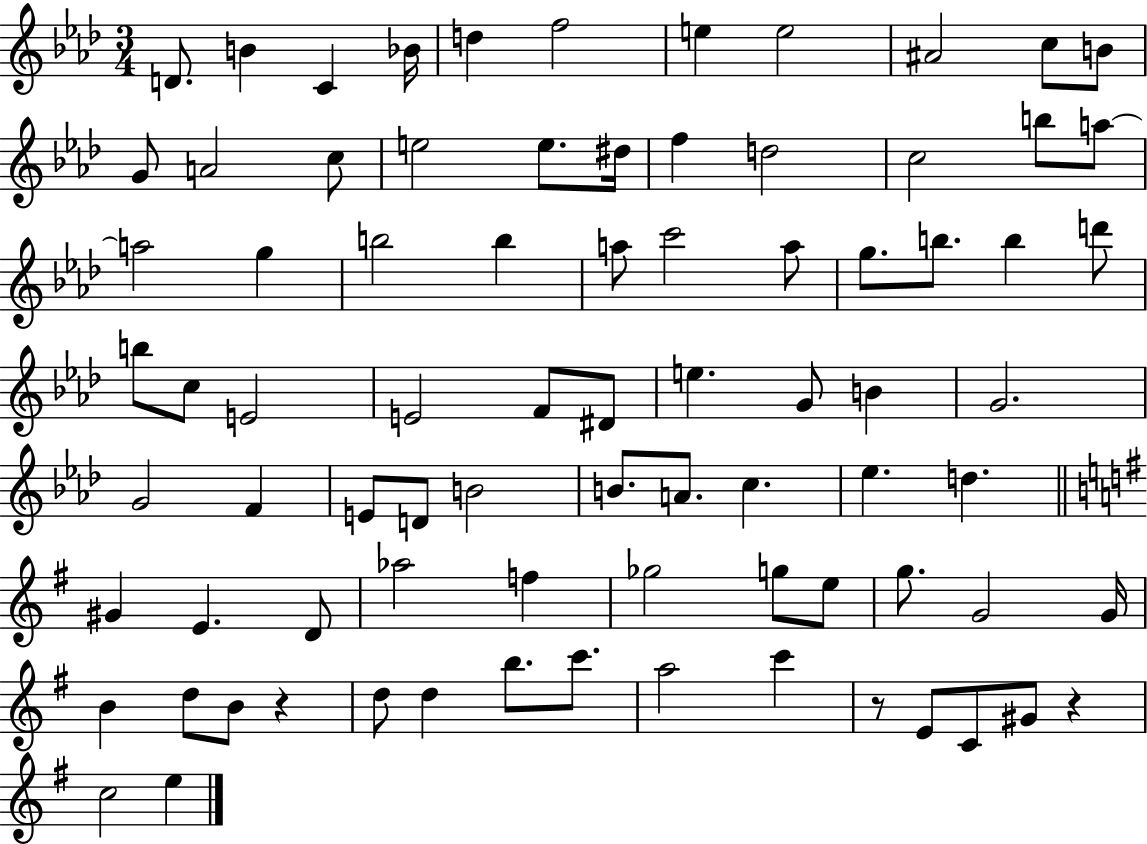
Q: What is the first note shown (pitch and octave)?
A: D4